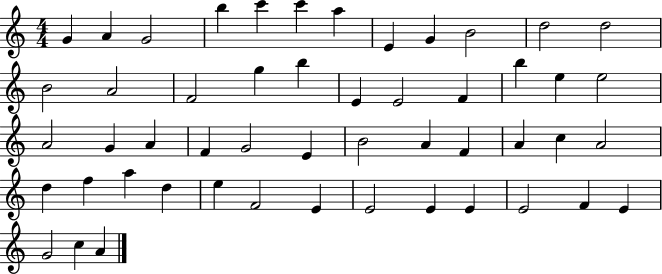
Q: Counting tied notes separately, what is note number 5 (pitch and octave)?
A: C6